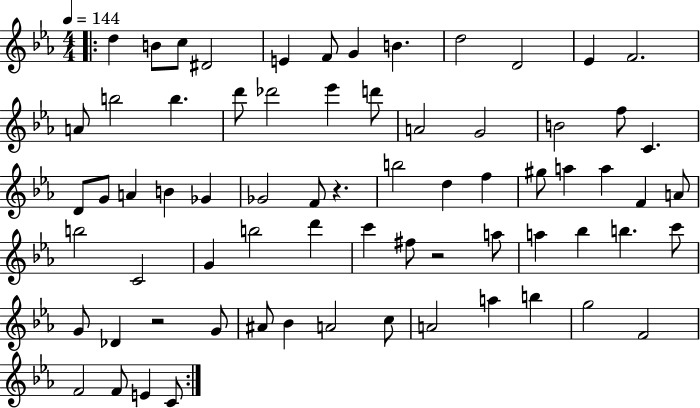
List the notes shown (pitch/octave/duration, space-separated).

D5/q B4/e C5/e D#4/h E4/q F4/e G4/q B4/q. D5/h D4/h Eb4/q F4/h. A4/e B5/h B5/q. D6/e Db6/h Eb6/q D6/e A4/h G4/h B4/h F5/e C4/q. D4/e G4/e A4/q B4/q Gb4/q Gb4/h F4/e R/q. B5/h D5/q F5/q G#5/e A5/q A5/q F4/q A4/e B5/h C4/h G4/q B5/h D6/q C6/q F#5/e R/h A5/e A5/q Bb5/q B5/q. C6/e G4/e Db4/q R/h G4/e A#4/e Bb4/q A4/h C5/e A4/h A5/q B5/q G5/h F4/h F4/h F4/e E4/q C4/e